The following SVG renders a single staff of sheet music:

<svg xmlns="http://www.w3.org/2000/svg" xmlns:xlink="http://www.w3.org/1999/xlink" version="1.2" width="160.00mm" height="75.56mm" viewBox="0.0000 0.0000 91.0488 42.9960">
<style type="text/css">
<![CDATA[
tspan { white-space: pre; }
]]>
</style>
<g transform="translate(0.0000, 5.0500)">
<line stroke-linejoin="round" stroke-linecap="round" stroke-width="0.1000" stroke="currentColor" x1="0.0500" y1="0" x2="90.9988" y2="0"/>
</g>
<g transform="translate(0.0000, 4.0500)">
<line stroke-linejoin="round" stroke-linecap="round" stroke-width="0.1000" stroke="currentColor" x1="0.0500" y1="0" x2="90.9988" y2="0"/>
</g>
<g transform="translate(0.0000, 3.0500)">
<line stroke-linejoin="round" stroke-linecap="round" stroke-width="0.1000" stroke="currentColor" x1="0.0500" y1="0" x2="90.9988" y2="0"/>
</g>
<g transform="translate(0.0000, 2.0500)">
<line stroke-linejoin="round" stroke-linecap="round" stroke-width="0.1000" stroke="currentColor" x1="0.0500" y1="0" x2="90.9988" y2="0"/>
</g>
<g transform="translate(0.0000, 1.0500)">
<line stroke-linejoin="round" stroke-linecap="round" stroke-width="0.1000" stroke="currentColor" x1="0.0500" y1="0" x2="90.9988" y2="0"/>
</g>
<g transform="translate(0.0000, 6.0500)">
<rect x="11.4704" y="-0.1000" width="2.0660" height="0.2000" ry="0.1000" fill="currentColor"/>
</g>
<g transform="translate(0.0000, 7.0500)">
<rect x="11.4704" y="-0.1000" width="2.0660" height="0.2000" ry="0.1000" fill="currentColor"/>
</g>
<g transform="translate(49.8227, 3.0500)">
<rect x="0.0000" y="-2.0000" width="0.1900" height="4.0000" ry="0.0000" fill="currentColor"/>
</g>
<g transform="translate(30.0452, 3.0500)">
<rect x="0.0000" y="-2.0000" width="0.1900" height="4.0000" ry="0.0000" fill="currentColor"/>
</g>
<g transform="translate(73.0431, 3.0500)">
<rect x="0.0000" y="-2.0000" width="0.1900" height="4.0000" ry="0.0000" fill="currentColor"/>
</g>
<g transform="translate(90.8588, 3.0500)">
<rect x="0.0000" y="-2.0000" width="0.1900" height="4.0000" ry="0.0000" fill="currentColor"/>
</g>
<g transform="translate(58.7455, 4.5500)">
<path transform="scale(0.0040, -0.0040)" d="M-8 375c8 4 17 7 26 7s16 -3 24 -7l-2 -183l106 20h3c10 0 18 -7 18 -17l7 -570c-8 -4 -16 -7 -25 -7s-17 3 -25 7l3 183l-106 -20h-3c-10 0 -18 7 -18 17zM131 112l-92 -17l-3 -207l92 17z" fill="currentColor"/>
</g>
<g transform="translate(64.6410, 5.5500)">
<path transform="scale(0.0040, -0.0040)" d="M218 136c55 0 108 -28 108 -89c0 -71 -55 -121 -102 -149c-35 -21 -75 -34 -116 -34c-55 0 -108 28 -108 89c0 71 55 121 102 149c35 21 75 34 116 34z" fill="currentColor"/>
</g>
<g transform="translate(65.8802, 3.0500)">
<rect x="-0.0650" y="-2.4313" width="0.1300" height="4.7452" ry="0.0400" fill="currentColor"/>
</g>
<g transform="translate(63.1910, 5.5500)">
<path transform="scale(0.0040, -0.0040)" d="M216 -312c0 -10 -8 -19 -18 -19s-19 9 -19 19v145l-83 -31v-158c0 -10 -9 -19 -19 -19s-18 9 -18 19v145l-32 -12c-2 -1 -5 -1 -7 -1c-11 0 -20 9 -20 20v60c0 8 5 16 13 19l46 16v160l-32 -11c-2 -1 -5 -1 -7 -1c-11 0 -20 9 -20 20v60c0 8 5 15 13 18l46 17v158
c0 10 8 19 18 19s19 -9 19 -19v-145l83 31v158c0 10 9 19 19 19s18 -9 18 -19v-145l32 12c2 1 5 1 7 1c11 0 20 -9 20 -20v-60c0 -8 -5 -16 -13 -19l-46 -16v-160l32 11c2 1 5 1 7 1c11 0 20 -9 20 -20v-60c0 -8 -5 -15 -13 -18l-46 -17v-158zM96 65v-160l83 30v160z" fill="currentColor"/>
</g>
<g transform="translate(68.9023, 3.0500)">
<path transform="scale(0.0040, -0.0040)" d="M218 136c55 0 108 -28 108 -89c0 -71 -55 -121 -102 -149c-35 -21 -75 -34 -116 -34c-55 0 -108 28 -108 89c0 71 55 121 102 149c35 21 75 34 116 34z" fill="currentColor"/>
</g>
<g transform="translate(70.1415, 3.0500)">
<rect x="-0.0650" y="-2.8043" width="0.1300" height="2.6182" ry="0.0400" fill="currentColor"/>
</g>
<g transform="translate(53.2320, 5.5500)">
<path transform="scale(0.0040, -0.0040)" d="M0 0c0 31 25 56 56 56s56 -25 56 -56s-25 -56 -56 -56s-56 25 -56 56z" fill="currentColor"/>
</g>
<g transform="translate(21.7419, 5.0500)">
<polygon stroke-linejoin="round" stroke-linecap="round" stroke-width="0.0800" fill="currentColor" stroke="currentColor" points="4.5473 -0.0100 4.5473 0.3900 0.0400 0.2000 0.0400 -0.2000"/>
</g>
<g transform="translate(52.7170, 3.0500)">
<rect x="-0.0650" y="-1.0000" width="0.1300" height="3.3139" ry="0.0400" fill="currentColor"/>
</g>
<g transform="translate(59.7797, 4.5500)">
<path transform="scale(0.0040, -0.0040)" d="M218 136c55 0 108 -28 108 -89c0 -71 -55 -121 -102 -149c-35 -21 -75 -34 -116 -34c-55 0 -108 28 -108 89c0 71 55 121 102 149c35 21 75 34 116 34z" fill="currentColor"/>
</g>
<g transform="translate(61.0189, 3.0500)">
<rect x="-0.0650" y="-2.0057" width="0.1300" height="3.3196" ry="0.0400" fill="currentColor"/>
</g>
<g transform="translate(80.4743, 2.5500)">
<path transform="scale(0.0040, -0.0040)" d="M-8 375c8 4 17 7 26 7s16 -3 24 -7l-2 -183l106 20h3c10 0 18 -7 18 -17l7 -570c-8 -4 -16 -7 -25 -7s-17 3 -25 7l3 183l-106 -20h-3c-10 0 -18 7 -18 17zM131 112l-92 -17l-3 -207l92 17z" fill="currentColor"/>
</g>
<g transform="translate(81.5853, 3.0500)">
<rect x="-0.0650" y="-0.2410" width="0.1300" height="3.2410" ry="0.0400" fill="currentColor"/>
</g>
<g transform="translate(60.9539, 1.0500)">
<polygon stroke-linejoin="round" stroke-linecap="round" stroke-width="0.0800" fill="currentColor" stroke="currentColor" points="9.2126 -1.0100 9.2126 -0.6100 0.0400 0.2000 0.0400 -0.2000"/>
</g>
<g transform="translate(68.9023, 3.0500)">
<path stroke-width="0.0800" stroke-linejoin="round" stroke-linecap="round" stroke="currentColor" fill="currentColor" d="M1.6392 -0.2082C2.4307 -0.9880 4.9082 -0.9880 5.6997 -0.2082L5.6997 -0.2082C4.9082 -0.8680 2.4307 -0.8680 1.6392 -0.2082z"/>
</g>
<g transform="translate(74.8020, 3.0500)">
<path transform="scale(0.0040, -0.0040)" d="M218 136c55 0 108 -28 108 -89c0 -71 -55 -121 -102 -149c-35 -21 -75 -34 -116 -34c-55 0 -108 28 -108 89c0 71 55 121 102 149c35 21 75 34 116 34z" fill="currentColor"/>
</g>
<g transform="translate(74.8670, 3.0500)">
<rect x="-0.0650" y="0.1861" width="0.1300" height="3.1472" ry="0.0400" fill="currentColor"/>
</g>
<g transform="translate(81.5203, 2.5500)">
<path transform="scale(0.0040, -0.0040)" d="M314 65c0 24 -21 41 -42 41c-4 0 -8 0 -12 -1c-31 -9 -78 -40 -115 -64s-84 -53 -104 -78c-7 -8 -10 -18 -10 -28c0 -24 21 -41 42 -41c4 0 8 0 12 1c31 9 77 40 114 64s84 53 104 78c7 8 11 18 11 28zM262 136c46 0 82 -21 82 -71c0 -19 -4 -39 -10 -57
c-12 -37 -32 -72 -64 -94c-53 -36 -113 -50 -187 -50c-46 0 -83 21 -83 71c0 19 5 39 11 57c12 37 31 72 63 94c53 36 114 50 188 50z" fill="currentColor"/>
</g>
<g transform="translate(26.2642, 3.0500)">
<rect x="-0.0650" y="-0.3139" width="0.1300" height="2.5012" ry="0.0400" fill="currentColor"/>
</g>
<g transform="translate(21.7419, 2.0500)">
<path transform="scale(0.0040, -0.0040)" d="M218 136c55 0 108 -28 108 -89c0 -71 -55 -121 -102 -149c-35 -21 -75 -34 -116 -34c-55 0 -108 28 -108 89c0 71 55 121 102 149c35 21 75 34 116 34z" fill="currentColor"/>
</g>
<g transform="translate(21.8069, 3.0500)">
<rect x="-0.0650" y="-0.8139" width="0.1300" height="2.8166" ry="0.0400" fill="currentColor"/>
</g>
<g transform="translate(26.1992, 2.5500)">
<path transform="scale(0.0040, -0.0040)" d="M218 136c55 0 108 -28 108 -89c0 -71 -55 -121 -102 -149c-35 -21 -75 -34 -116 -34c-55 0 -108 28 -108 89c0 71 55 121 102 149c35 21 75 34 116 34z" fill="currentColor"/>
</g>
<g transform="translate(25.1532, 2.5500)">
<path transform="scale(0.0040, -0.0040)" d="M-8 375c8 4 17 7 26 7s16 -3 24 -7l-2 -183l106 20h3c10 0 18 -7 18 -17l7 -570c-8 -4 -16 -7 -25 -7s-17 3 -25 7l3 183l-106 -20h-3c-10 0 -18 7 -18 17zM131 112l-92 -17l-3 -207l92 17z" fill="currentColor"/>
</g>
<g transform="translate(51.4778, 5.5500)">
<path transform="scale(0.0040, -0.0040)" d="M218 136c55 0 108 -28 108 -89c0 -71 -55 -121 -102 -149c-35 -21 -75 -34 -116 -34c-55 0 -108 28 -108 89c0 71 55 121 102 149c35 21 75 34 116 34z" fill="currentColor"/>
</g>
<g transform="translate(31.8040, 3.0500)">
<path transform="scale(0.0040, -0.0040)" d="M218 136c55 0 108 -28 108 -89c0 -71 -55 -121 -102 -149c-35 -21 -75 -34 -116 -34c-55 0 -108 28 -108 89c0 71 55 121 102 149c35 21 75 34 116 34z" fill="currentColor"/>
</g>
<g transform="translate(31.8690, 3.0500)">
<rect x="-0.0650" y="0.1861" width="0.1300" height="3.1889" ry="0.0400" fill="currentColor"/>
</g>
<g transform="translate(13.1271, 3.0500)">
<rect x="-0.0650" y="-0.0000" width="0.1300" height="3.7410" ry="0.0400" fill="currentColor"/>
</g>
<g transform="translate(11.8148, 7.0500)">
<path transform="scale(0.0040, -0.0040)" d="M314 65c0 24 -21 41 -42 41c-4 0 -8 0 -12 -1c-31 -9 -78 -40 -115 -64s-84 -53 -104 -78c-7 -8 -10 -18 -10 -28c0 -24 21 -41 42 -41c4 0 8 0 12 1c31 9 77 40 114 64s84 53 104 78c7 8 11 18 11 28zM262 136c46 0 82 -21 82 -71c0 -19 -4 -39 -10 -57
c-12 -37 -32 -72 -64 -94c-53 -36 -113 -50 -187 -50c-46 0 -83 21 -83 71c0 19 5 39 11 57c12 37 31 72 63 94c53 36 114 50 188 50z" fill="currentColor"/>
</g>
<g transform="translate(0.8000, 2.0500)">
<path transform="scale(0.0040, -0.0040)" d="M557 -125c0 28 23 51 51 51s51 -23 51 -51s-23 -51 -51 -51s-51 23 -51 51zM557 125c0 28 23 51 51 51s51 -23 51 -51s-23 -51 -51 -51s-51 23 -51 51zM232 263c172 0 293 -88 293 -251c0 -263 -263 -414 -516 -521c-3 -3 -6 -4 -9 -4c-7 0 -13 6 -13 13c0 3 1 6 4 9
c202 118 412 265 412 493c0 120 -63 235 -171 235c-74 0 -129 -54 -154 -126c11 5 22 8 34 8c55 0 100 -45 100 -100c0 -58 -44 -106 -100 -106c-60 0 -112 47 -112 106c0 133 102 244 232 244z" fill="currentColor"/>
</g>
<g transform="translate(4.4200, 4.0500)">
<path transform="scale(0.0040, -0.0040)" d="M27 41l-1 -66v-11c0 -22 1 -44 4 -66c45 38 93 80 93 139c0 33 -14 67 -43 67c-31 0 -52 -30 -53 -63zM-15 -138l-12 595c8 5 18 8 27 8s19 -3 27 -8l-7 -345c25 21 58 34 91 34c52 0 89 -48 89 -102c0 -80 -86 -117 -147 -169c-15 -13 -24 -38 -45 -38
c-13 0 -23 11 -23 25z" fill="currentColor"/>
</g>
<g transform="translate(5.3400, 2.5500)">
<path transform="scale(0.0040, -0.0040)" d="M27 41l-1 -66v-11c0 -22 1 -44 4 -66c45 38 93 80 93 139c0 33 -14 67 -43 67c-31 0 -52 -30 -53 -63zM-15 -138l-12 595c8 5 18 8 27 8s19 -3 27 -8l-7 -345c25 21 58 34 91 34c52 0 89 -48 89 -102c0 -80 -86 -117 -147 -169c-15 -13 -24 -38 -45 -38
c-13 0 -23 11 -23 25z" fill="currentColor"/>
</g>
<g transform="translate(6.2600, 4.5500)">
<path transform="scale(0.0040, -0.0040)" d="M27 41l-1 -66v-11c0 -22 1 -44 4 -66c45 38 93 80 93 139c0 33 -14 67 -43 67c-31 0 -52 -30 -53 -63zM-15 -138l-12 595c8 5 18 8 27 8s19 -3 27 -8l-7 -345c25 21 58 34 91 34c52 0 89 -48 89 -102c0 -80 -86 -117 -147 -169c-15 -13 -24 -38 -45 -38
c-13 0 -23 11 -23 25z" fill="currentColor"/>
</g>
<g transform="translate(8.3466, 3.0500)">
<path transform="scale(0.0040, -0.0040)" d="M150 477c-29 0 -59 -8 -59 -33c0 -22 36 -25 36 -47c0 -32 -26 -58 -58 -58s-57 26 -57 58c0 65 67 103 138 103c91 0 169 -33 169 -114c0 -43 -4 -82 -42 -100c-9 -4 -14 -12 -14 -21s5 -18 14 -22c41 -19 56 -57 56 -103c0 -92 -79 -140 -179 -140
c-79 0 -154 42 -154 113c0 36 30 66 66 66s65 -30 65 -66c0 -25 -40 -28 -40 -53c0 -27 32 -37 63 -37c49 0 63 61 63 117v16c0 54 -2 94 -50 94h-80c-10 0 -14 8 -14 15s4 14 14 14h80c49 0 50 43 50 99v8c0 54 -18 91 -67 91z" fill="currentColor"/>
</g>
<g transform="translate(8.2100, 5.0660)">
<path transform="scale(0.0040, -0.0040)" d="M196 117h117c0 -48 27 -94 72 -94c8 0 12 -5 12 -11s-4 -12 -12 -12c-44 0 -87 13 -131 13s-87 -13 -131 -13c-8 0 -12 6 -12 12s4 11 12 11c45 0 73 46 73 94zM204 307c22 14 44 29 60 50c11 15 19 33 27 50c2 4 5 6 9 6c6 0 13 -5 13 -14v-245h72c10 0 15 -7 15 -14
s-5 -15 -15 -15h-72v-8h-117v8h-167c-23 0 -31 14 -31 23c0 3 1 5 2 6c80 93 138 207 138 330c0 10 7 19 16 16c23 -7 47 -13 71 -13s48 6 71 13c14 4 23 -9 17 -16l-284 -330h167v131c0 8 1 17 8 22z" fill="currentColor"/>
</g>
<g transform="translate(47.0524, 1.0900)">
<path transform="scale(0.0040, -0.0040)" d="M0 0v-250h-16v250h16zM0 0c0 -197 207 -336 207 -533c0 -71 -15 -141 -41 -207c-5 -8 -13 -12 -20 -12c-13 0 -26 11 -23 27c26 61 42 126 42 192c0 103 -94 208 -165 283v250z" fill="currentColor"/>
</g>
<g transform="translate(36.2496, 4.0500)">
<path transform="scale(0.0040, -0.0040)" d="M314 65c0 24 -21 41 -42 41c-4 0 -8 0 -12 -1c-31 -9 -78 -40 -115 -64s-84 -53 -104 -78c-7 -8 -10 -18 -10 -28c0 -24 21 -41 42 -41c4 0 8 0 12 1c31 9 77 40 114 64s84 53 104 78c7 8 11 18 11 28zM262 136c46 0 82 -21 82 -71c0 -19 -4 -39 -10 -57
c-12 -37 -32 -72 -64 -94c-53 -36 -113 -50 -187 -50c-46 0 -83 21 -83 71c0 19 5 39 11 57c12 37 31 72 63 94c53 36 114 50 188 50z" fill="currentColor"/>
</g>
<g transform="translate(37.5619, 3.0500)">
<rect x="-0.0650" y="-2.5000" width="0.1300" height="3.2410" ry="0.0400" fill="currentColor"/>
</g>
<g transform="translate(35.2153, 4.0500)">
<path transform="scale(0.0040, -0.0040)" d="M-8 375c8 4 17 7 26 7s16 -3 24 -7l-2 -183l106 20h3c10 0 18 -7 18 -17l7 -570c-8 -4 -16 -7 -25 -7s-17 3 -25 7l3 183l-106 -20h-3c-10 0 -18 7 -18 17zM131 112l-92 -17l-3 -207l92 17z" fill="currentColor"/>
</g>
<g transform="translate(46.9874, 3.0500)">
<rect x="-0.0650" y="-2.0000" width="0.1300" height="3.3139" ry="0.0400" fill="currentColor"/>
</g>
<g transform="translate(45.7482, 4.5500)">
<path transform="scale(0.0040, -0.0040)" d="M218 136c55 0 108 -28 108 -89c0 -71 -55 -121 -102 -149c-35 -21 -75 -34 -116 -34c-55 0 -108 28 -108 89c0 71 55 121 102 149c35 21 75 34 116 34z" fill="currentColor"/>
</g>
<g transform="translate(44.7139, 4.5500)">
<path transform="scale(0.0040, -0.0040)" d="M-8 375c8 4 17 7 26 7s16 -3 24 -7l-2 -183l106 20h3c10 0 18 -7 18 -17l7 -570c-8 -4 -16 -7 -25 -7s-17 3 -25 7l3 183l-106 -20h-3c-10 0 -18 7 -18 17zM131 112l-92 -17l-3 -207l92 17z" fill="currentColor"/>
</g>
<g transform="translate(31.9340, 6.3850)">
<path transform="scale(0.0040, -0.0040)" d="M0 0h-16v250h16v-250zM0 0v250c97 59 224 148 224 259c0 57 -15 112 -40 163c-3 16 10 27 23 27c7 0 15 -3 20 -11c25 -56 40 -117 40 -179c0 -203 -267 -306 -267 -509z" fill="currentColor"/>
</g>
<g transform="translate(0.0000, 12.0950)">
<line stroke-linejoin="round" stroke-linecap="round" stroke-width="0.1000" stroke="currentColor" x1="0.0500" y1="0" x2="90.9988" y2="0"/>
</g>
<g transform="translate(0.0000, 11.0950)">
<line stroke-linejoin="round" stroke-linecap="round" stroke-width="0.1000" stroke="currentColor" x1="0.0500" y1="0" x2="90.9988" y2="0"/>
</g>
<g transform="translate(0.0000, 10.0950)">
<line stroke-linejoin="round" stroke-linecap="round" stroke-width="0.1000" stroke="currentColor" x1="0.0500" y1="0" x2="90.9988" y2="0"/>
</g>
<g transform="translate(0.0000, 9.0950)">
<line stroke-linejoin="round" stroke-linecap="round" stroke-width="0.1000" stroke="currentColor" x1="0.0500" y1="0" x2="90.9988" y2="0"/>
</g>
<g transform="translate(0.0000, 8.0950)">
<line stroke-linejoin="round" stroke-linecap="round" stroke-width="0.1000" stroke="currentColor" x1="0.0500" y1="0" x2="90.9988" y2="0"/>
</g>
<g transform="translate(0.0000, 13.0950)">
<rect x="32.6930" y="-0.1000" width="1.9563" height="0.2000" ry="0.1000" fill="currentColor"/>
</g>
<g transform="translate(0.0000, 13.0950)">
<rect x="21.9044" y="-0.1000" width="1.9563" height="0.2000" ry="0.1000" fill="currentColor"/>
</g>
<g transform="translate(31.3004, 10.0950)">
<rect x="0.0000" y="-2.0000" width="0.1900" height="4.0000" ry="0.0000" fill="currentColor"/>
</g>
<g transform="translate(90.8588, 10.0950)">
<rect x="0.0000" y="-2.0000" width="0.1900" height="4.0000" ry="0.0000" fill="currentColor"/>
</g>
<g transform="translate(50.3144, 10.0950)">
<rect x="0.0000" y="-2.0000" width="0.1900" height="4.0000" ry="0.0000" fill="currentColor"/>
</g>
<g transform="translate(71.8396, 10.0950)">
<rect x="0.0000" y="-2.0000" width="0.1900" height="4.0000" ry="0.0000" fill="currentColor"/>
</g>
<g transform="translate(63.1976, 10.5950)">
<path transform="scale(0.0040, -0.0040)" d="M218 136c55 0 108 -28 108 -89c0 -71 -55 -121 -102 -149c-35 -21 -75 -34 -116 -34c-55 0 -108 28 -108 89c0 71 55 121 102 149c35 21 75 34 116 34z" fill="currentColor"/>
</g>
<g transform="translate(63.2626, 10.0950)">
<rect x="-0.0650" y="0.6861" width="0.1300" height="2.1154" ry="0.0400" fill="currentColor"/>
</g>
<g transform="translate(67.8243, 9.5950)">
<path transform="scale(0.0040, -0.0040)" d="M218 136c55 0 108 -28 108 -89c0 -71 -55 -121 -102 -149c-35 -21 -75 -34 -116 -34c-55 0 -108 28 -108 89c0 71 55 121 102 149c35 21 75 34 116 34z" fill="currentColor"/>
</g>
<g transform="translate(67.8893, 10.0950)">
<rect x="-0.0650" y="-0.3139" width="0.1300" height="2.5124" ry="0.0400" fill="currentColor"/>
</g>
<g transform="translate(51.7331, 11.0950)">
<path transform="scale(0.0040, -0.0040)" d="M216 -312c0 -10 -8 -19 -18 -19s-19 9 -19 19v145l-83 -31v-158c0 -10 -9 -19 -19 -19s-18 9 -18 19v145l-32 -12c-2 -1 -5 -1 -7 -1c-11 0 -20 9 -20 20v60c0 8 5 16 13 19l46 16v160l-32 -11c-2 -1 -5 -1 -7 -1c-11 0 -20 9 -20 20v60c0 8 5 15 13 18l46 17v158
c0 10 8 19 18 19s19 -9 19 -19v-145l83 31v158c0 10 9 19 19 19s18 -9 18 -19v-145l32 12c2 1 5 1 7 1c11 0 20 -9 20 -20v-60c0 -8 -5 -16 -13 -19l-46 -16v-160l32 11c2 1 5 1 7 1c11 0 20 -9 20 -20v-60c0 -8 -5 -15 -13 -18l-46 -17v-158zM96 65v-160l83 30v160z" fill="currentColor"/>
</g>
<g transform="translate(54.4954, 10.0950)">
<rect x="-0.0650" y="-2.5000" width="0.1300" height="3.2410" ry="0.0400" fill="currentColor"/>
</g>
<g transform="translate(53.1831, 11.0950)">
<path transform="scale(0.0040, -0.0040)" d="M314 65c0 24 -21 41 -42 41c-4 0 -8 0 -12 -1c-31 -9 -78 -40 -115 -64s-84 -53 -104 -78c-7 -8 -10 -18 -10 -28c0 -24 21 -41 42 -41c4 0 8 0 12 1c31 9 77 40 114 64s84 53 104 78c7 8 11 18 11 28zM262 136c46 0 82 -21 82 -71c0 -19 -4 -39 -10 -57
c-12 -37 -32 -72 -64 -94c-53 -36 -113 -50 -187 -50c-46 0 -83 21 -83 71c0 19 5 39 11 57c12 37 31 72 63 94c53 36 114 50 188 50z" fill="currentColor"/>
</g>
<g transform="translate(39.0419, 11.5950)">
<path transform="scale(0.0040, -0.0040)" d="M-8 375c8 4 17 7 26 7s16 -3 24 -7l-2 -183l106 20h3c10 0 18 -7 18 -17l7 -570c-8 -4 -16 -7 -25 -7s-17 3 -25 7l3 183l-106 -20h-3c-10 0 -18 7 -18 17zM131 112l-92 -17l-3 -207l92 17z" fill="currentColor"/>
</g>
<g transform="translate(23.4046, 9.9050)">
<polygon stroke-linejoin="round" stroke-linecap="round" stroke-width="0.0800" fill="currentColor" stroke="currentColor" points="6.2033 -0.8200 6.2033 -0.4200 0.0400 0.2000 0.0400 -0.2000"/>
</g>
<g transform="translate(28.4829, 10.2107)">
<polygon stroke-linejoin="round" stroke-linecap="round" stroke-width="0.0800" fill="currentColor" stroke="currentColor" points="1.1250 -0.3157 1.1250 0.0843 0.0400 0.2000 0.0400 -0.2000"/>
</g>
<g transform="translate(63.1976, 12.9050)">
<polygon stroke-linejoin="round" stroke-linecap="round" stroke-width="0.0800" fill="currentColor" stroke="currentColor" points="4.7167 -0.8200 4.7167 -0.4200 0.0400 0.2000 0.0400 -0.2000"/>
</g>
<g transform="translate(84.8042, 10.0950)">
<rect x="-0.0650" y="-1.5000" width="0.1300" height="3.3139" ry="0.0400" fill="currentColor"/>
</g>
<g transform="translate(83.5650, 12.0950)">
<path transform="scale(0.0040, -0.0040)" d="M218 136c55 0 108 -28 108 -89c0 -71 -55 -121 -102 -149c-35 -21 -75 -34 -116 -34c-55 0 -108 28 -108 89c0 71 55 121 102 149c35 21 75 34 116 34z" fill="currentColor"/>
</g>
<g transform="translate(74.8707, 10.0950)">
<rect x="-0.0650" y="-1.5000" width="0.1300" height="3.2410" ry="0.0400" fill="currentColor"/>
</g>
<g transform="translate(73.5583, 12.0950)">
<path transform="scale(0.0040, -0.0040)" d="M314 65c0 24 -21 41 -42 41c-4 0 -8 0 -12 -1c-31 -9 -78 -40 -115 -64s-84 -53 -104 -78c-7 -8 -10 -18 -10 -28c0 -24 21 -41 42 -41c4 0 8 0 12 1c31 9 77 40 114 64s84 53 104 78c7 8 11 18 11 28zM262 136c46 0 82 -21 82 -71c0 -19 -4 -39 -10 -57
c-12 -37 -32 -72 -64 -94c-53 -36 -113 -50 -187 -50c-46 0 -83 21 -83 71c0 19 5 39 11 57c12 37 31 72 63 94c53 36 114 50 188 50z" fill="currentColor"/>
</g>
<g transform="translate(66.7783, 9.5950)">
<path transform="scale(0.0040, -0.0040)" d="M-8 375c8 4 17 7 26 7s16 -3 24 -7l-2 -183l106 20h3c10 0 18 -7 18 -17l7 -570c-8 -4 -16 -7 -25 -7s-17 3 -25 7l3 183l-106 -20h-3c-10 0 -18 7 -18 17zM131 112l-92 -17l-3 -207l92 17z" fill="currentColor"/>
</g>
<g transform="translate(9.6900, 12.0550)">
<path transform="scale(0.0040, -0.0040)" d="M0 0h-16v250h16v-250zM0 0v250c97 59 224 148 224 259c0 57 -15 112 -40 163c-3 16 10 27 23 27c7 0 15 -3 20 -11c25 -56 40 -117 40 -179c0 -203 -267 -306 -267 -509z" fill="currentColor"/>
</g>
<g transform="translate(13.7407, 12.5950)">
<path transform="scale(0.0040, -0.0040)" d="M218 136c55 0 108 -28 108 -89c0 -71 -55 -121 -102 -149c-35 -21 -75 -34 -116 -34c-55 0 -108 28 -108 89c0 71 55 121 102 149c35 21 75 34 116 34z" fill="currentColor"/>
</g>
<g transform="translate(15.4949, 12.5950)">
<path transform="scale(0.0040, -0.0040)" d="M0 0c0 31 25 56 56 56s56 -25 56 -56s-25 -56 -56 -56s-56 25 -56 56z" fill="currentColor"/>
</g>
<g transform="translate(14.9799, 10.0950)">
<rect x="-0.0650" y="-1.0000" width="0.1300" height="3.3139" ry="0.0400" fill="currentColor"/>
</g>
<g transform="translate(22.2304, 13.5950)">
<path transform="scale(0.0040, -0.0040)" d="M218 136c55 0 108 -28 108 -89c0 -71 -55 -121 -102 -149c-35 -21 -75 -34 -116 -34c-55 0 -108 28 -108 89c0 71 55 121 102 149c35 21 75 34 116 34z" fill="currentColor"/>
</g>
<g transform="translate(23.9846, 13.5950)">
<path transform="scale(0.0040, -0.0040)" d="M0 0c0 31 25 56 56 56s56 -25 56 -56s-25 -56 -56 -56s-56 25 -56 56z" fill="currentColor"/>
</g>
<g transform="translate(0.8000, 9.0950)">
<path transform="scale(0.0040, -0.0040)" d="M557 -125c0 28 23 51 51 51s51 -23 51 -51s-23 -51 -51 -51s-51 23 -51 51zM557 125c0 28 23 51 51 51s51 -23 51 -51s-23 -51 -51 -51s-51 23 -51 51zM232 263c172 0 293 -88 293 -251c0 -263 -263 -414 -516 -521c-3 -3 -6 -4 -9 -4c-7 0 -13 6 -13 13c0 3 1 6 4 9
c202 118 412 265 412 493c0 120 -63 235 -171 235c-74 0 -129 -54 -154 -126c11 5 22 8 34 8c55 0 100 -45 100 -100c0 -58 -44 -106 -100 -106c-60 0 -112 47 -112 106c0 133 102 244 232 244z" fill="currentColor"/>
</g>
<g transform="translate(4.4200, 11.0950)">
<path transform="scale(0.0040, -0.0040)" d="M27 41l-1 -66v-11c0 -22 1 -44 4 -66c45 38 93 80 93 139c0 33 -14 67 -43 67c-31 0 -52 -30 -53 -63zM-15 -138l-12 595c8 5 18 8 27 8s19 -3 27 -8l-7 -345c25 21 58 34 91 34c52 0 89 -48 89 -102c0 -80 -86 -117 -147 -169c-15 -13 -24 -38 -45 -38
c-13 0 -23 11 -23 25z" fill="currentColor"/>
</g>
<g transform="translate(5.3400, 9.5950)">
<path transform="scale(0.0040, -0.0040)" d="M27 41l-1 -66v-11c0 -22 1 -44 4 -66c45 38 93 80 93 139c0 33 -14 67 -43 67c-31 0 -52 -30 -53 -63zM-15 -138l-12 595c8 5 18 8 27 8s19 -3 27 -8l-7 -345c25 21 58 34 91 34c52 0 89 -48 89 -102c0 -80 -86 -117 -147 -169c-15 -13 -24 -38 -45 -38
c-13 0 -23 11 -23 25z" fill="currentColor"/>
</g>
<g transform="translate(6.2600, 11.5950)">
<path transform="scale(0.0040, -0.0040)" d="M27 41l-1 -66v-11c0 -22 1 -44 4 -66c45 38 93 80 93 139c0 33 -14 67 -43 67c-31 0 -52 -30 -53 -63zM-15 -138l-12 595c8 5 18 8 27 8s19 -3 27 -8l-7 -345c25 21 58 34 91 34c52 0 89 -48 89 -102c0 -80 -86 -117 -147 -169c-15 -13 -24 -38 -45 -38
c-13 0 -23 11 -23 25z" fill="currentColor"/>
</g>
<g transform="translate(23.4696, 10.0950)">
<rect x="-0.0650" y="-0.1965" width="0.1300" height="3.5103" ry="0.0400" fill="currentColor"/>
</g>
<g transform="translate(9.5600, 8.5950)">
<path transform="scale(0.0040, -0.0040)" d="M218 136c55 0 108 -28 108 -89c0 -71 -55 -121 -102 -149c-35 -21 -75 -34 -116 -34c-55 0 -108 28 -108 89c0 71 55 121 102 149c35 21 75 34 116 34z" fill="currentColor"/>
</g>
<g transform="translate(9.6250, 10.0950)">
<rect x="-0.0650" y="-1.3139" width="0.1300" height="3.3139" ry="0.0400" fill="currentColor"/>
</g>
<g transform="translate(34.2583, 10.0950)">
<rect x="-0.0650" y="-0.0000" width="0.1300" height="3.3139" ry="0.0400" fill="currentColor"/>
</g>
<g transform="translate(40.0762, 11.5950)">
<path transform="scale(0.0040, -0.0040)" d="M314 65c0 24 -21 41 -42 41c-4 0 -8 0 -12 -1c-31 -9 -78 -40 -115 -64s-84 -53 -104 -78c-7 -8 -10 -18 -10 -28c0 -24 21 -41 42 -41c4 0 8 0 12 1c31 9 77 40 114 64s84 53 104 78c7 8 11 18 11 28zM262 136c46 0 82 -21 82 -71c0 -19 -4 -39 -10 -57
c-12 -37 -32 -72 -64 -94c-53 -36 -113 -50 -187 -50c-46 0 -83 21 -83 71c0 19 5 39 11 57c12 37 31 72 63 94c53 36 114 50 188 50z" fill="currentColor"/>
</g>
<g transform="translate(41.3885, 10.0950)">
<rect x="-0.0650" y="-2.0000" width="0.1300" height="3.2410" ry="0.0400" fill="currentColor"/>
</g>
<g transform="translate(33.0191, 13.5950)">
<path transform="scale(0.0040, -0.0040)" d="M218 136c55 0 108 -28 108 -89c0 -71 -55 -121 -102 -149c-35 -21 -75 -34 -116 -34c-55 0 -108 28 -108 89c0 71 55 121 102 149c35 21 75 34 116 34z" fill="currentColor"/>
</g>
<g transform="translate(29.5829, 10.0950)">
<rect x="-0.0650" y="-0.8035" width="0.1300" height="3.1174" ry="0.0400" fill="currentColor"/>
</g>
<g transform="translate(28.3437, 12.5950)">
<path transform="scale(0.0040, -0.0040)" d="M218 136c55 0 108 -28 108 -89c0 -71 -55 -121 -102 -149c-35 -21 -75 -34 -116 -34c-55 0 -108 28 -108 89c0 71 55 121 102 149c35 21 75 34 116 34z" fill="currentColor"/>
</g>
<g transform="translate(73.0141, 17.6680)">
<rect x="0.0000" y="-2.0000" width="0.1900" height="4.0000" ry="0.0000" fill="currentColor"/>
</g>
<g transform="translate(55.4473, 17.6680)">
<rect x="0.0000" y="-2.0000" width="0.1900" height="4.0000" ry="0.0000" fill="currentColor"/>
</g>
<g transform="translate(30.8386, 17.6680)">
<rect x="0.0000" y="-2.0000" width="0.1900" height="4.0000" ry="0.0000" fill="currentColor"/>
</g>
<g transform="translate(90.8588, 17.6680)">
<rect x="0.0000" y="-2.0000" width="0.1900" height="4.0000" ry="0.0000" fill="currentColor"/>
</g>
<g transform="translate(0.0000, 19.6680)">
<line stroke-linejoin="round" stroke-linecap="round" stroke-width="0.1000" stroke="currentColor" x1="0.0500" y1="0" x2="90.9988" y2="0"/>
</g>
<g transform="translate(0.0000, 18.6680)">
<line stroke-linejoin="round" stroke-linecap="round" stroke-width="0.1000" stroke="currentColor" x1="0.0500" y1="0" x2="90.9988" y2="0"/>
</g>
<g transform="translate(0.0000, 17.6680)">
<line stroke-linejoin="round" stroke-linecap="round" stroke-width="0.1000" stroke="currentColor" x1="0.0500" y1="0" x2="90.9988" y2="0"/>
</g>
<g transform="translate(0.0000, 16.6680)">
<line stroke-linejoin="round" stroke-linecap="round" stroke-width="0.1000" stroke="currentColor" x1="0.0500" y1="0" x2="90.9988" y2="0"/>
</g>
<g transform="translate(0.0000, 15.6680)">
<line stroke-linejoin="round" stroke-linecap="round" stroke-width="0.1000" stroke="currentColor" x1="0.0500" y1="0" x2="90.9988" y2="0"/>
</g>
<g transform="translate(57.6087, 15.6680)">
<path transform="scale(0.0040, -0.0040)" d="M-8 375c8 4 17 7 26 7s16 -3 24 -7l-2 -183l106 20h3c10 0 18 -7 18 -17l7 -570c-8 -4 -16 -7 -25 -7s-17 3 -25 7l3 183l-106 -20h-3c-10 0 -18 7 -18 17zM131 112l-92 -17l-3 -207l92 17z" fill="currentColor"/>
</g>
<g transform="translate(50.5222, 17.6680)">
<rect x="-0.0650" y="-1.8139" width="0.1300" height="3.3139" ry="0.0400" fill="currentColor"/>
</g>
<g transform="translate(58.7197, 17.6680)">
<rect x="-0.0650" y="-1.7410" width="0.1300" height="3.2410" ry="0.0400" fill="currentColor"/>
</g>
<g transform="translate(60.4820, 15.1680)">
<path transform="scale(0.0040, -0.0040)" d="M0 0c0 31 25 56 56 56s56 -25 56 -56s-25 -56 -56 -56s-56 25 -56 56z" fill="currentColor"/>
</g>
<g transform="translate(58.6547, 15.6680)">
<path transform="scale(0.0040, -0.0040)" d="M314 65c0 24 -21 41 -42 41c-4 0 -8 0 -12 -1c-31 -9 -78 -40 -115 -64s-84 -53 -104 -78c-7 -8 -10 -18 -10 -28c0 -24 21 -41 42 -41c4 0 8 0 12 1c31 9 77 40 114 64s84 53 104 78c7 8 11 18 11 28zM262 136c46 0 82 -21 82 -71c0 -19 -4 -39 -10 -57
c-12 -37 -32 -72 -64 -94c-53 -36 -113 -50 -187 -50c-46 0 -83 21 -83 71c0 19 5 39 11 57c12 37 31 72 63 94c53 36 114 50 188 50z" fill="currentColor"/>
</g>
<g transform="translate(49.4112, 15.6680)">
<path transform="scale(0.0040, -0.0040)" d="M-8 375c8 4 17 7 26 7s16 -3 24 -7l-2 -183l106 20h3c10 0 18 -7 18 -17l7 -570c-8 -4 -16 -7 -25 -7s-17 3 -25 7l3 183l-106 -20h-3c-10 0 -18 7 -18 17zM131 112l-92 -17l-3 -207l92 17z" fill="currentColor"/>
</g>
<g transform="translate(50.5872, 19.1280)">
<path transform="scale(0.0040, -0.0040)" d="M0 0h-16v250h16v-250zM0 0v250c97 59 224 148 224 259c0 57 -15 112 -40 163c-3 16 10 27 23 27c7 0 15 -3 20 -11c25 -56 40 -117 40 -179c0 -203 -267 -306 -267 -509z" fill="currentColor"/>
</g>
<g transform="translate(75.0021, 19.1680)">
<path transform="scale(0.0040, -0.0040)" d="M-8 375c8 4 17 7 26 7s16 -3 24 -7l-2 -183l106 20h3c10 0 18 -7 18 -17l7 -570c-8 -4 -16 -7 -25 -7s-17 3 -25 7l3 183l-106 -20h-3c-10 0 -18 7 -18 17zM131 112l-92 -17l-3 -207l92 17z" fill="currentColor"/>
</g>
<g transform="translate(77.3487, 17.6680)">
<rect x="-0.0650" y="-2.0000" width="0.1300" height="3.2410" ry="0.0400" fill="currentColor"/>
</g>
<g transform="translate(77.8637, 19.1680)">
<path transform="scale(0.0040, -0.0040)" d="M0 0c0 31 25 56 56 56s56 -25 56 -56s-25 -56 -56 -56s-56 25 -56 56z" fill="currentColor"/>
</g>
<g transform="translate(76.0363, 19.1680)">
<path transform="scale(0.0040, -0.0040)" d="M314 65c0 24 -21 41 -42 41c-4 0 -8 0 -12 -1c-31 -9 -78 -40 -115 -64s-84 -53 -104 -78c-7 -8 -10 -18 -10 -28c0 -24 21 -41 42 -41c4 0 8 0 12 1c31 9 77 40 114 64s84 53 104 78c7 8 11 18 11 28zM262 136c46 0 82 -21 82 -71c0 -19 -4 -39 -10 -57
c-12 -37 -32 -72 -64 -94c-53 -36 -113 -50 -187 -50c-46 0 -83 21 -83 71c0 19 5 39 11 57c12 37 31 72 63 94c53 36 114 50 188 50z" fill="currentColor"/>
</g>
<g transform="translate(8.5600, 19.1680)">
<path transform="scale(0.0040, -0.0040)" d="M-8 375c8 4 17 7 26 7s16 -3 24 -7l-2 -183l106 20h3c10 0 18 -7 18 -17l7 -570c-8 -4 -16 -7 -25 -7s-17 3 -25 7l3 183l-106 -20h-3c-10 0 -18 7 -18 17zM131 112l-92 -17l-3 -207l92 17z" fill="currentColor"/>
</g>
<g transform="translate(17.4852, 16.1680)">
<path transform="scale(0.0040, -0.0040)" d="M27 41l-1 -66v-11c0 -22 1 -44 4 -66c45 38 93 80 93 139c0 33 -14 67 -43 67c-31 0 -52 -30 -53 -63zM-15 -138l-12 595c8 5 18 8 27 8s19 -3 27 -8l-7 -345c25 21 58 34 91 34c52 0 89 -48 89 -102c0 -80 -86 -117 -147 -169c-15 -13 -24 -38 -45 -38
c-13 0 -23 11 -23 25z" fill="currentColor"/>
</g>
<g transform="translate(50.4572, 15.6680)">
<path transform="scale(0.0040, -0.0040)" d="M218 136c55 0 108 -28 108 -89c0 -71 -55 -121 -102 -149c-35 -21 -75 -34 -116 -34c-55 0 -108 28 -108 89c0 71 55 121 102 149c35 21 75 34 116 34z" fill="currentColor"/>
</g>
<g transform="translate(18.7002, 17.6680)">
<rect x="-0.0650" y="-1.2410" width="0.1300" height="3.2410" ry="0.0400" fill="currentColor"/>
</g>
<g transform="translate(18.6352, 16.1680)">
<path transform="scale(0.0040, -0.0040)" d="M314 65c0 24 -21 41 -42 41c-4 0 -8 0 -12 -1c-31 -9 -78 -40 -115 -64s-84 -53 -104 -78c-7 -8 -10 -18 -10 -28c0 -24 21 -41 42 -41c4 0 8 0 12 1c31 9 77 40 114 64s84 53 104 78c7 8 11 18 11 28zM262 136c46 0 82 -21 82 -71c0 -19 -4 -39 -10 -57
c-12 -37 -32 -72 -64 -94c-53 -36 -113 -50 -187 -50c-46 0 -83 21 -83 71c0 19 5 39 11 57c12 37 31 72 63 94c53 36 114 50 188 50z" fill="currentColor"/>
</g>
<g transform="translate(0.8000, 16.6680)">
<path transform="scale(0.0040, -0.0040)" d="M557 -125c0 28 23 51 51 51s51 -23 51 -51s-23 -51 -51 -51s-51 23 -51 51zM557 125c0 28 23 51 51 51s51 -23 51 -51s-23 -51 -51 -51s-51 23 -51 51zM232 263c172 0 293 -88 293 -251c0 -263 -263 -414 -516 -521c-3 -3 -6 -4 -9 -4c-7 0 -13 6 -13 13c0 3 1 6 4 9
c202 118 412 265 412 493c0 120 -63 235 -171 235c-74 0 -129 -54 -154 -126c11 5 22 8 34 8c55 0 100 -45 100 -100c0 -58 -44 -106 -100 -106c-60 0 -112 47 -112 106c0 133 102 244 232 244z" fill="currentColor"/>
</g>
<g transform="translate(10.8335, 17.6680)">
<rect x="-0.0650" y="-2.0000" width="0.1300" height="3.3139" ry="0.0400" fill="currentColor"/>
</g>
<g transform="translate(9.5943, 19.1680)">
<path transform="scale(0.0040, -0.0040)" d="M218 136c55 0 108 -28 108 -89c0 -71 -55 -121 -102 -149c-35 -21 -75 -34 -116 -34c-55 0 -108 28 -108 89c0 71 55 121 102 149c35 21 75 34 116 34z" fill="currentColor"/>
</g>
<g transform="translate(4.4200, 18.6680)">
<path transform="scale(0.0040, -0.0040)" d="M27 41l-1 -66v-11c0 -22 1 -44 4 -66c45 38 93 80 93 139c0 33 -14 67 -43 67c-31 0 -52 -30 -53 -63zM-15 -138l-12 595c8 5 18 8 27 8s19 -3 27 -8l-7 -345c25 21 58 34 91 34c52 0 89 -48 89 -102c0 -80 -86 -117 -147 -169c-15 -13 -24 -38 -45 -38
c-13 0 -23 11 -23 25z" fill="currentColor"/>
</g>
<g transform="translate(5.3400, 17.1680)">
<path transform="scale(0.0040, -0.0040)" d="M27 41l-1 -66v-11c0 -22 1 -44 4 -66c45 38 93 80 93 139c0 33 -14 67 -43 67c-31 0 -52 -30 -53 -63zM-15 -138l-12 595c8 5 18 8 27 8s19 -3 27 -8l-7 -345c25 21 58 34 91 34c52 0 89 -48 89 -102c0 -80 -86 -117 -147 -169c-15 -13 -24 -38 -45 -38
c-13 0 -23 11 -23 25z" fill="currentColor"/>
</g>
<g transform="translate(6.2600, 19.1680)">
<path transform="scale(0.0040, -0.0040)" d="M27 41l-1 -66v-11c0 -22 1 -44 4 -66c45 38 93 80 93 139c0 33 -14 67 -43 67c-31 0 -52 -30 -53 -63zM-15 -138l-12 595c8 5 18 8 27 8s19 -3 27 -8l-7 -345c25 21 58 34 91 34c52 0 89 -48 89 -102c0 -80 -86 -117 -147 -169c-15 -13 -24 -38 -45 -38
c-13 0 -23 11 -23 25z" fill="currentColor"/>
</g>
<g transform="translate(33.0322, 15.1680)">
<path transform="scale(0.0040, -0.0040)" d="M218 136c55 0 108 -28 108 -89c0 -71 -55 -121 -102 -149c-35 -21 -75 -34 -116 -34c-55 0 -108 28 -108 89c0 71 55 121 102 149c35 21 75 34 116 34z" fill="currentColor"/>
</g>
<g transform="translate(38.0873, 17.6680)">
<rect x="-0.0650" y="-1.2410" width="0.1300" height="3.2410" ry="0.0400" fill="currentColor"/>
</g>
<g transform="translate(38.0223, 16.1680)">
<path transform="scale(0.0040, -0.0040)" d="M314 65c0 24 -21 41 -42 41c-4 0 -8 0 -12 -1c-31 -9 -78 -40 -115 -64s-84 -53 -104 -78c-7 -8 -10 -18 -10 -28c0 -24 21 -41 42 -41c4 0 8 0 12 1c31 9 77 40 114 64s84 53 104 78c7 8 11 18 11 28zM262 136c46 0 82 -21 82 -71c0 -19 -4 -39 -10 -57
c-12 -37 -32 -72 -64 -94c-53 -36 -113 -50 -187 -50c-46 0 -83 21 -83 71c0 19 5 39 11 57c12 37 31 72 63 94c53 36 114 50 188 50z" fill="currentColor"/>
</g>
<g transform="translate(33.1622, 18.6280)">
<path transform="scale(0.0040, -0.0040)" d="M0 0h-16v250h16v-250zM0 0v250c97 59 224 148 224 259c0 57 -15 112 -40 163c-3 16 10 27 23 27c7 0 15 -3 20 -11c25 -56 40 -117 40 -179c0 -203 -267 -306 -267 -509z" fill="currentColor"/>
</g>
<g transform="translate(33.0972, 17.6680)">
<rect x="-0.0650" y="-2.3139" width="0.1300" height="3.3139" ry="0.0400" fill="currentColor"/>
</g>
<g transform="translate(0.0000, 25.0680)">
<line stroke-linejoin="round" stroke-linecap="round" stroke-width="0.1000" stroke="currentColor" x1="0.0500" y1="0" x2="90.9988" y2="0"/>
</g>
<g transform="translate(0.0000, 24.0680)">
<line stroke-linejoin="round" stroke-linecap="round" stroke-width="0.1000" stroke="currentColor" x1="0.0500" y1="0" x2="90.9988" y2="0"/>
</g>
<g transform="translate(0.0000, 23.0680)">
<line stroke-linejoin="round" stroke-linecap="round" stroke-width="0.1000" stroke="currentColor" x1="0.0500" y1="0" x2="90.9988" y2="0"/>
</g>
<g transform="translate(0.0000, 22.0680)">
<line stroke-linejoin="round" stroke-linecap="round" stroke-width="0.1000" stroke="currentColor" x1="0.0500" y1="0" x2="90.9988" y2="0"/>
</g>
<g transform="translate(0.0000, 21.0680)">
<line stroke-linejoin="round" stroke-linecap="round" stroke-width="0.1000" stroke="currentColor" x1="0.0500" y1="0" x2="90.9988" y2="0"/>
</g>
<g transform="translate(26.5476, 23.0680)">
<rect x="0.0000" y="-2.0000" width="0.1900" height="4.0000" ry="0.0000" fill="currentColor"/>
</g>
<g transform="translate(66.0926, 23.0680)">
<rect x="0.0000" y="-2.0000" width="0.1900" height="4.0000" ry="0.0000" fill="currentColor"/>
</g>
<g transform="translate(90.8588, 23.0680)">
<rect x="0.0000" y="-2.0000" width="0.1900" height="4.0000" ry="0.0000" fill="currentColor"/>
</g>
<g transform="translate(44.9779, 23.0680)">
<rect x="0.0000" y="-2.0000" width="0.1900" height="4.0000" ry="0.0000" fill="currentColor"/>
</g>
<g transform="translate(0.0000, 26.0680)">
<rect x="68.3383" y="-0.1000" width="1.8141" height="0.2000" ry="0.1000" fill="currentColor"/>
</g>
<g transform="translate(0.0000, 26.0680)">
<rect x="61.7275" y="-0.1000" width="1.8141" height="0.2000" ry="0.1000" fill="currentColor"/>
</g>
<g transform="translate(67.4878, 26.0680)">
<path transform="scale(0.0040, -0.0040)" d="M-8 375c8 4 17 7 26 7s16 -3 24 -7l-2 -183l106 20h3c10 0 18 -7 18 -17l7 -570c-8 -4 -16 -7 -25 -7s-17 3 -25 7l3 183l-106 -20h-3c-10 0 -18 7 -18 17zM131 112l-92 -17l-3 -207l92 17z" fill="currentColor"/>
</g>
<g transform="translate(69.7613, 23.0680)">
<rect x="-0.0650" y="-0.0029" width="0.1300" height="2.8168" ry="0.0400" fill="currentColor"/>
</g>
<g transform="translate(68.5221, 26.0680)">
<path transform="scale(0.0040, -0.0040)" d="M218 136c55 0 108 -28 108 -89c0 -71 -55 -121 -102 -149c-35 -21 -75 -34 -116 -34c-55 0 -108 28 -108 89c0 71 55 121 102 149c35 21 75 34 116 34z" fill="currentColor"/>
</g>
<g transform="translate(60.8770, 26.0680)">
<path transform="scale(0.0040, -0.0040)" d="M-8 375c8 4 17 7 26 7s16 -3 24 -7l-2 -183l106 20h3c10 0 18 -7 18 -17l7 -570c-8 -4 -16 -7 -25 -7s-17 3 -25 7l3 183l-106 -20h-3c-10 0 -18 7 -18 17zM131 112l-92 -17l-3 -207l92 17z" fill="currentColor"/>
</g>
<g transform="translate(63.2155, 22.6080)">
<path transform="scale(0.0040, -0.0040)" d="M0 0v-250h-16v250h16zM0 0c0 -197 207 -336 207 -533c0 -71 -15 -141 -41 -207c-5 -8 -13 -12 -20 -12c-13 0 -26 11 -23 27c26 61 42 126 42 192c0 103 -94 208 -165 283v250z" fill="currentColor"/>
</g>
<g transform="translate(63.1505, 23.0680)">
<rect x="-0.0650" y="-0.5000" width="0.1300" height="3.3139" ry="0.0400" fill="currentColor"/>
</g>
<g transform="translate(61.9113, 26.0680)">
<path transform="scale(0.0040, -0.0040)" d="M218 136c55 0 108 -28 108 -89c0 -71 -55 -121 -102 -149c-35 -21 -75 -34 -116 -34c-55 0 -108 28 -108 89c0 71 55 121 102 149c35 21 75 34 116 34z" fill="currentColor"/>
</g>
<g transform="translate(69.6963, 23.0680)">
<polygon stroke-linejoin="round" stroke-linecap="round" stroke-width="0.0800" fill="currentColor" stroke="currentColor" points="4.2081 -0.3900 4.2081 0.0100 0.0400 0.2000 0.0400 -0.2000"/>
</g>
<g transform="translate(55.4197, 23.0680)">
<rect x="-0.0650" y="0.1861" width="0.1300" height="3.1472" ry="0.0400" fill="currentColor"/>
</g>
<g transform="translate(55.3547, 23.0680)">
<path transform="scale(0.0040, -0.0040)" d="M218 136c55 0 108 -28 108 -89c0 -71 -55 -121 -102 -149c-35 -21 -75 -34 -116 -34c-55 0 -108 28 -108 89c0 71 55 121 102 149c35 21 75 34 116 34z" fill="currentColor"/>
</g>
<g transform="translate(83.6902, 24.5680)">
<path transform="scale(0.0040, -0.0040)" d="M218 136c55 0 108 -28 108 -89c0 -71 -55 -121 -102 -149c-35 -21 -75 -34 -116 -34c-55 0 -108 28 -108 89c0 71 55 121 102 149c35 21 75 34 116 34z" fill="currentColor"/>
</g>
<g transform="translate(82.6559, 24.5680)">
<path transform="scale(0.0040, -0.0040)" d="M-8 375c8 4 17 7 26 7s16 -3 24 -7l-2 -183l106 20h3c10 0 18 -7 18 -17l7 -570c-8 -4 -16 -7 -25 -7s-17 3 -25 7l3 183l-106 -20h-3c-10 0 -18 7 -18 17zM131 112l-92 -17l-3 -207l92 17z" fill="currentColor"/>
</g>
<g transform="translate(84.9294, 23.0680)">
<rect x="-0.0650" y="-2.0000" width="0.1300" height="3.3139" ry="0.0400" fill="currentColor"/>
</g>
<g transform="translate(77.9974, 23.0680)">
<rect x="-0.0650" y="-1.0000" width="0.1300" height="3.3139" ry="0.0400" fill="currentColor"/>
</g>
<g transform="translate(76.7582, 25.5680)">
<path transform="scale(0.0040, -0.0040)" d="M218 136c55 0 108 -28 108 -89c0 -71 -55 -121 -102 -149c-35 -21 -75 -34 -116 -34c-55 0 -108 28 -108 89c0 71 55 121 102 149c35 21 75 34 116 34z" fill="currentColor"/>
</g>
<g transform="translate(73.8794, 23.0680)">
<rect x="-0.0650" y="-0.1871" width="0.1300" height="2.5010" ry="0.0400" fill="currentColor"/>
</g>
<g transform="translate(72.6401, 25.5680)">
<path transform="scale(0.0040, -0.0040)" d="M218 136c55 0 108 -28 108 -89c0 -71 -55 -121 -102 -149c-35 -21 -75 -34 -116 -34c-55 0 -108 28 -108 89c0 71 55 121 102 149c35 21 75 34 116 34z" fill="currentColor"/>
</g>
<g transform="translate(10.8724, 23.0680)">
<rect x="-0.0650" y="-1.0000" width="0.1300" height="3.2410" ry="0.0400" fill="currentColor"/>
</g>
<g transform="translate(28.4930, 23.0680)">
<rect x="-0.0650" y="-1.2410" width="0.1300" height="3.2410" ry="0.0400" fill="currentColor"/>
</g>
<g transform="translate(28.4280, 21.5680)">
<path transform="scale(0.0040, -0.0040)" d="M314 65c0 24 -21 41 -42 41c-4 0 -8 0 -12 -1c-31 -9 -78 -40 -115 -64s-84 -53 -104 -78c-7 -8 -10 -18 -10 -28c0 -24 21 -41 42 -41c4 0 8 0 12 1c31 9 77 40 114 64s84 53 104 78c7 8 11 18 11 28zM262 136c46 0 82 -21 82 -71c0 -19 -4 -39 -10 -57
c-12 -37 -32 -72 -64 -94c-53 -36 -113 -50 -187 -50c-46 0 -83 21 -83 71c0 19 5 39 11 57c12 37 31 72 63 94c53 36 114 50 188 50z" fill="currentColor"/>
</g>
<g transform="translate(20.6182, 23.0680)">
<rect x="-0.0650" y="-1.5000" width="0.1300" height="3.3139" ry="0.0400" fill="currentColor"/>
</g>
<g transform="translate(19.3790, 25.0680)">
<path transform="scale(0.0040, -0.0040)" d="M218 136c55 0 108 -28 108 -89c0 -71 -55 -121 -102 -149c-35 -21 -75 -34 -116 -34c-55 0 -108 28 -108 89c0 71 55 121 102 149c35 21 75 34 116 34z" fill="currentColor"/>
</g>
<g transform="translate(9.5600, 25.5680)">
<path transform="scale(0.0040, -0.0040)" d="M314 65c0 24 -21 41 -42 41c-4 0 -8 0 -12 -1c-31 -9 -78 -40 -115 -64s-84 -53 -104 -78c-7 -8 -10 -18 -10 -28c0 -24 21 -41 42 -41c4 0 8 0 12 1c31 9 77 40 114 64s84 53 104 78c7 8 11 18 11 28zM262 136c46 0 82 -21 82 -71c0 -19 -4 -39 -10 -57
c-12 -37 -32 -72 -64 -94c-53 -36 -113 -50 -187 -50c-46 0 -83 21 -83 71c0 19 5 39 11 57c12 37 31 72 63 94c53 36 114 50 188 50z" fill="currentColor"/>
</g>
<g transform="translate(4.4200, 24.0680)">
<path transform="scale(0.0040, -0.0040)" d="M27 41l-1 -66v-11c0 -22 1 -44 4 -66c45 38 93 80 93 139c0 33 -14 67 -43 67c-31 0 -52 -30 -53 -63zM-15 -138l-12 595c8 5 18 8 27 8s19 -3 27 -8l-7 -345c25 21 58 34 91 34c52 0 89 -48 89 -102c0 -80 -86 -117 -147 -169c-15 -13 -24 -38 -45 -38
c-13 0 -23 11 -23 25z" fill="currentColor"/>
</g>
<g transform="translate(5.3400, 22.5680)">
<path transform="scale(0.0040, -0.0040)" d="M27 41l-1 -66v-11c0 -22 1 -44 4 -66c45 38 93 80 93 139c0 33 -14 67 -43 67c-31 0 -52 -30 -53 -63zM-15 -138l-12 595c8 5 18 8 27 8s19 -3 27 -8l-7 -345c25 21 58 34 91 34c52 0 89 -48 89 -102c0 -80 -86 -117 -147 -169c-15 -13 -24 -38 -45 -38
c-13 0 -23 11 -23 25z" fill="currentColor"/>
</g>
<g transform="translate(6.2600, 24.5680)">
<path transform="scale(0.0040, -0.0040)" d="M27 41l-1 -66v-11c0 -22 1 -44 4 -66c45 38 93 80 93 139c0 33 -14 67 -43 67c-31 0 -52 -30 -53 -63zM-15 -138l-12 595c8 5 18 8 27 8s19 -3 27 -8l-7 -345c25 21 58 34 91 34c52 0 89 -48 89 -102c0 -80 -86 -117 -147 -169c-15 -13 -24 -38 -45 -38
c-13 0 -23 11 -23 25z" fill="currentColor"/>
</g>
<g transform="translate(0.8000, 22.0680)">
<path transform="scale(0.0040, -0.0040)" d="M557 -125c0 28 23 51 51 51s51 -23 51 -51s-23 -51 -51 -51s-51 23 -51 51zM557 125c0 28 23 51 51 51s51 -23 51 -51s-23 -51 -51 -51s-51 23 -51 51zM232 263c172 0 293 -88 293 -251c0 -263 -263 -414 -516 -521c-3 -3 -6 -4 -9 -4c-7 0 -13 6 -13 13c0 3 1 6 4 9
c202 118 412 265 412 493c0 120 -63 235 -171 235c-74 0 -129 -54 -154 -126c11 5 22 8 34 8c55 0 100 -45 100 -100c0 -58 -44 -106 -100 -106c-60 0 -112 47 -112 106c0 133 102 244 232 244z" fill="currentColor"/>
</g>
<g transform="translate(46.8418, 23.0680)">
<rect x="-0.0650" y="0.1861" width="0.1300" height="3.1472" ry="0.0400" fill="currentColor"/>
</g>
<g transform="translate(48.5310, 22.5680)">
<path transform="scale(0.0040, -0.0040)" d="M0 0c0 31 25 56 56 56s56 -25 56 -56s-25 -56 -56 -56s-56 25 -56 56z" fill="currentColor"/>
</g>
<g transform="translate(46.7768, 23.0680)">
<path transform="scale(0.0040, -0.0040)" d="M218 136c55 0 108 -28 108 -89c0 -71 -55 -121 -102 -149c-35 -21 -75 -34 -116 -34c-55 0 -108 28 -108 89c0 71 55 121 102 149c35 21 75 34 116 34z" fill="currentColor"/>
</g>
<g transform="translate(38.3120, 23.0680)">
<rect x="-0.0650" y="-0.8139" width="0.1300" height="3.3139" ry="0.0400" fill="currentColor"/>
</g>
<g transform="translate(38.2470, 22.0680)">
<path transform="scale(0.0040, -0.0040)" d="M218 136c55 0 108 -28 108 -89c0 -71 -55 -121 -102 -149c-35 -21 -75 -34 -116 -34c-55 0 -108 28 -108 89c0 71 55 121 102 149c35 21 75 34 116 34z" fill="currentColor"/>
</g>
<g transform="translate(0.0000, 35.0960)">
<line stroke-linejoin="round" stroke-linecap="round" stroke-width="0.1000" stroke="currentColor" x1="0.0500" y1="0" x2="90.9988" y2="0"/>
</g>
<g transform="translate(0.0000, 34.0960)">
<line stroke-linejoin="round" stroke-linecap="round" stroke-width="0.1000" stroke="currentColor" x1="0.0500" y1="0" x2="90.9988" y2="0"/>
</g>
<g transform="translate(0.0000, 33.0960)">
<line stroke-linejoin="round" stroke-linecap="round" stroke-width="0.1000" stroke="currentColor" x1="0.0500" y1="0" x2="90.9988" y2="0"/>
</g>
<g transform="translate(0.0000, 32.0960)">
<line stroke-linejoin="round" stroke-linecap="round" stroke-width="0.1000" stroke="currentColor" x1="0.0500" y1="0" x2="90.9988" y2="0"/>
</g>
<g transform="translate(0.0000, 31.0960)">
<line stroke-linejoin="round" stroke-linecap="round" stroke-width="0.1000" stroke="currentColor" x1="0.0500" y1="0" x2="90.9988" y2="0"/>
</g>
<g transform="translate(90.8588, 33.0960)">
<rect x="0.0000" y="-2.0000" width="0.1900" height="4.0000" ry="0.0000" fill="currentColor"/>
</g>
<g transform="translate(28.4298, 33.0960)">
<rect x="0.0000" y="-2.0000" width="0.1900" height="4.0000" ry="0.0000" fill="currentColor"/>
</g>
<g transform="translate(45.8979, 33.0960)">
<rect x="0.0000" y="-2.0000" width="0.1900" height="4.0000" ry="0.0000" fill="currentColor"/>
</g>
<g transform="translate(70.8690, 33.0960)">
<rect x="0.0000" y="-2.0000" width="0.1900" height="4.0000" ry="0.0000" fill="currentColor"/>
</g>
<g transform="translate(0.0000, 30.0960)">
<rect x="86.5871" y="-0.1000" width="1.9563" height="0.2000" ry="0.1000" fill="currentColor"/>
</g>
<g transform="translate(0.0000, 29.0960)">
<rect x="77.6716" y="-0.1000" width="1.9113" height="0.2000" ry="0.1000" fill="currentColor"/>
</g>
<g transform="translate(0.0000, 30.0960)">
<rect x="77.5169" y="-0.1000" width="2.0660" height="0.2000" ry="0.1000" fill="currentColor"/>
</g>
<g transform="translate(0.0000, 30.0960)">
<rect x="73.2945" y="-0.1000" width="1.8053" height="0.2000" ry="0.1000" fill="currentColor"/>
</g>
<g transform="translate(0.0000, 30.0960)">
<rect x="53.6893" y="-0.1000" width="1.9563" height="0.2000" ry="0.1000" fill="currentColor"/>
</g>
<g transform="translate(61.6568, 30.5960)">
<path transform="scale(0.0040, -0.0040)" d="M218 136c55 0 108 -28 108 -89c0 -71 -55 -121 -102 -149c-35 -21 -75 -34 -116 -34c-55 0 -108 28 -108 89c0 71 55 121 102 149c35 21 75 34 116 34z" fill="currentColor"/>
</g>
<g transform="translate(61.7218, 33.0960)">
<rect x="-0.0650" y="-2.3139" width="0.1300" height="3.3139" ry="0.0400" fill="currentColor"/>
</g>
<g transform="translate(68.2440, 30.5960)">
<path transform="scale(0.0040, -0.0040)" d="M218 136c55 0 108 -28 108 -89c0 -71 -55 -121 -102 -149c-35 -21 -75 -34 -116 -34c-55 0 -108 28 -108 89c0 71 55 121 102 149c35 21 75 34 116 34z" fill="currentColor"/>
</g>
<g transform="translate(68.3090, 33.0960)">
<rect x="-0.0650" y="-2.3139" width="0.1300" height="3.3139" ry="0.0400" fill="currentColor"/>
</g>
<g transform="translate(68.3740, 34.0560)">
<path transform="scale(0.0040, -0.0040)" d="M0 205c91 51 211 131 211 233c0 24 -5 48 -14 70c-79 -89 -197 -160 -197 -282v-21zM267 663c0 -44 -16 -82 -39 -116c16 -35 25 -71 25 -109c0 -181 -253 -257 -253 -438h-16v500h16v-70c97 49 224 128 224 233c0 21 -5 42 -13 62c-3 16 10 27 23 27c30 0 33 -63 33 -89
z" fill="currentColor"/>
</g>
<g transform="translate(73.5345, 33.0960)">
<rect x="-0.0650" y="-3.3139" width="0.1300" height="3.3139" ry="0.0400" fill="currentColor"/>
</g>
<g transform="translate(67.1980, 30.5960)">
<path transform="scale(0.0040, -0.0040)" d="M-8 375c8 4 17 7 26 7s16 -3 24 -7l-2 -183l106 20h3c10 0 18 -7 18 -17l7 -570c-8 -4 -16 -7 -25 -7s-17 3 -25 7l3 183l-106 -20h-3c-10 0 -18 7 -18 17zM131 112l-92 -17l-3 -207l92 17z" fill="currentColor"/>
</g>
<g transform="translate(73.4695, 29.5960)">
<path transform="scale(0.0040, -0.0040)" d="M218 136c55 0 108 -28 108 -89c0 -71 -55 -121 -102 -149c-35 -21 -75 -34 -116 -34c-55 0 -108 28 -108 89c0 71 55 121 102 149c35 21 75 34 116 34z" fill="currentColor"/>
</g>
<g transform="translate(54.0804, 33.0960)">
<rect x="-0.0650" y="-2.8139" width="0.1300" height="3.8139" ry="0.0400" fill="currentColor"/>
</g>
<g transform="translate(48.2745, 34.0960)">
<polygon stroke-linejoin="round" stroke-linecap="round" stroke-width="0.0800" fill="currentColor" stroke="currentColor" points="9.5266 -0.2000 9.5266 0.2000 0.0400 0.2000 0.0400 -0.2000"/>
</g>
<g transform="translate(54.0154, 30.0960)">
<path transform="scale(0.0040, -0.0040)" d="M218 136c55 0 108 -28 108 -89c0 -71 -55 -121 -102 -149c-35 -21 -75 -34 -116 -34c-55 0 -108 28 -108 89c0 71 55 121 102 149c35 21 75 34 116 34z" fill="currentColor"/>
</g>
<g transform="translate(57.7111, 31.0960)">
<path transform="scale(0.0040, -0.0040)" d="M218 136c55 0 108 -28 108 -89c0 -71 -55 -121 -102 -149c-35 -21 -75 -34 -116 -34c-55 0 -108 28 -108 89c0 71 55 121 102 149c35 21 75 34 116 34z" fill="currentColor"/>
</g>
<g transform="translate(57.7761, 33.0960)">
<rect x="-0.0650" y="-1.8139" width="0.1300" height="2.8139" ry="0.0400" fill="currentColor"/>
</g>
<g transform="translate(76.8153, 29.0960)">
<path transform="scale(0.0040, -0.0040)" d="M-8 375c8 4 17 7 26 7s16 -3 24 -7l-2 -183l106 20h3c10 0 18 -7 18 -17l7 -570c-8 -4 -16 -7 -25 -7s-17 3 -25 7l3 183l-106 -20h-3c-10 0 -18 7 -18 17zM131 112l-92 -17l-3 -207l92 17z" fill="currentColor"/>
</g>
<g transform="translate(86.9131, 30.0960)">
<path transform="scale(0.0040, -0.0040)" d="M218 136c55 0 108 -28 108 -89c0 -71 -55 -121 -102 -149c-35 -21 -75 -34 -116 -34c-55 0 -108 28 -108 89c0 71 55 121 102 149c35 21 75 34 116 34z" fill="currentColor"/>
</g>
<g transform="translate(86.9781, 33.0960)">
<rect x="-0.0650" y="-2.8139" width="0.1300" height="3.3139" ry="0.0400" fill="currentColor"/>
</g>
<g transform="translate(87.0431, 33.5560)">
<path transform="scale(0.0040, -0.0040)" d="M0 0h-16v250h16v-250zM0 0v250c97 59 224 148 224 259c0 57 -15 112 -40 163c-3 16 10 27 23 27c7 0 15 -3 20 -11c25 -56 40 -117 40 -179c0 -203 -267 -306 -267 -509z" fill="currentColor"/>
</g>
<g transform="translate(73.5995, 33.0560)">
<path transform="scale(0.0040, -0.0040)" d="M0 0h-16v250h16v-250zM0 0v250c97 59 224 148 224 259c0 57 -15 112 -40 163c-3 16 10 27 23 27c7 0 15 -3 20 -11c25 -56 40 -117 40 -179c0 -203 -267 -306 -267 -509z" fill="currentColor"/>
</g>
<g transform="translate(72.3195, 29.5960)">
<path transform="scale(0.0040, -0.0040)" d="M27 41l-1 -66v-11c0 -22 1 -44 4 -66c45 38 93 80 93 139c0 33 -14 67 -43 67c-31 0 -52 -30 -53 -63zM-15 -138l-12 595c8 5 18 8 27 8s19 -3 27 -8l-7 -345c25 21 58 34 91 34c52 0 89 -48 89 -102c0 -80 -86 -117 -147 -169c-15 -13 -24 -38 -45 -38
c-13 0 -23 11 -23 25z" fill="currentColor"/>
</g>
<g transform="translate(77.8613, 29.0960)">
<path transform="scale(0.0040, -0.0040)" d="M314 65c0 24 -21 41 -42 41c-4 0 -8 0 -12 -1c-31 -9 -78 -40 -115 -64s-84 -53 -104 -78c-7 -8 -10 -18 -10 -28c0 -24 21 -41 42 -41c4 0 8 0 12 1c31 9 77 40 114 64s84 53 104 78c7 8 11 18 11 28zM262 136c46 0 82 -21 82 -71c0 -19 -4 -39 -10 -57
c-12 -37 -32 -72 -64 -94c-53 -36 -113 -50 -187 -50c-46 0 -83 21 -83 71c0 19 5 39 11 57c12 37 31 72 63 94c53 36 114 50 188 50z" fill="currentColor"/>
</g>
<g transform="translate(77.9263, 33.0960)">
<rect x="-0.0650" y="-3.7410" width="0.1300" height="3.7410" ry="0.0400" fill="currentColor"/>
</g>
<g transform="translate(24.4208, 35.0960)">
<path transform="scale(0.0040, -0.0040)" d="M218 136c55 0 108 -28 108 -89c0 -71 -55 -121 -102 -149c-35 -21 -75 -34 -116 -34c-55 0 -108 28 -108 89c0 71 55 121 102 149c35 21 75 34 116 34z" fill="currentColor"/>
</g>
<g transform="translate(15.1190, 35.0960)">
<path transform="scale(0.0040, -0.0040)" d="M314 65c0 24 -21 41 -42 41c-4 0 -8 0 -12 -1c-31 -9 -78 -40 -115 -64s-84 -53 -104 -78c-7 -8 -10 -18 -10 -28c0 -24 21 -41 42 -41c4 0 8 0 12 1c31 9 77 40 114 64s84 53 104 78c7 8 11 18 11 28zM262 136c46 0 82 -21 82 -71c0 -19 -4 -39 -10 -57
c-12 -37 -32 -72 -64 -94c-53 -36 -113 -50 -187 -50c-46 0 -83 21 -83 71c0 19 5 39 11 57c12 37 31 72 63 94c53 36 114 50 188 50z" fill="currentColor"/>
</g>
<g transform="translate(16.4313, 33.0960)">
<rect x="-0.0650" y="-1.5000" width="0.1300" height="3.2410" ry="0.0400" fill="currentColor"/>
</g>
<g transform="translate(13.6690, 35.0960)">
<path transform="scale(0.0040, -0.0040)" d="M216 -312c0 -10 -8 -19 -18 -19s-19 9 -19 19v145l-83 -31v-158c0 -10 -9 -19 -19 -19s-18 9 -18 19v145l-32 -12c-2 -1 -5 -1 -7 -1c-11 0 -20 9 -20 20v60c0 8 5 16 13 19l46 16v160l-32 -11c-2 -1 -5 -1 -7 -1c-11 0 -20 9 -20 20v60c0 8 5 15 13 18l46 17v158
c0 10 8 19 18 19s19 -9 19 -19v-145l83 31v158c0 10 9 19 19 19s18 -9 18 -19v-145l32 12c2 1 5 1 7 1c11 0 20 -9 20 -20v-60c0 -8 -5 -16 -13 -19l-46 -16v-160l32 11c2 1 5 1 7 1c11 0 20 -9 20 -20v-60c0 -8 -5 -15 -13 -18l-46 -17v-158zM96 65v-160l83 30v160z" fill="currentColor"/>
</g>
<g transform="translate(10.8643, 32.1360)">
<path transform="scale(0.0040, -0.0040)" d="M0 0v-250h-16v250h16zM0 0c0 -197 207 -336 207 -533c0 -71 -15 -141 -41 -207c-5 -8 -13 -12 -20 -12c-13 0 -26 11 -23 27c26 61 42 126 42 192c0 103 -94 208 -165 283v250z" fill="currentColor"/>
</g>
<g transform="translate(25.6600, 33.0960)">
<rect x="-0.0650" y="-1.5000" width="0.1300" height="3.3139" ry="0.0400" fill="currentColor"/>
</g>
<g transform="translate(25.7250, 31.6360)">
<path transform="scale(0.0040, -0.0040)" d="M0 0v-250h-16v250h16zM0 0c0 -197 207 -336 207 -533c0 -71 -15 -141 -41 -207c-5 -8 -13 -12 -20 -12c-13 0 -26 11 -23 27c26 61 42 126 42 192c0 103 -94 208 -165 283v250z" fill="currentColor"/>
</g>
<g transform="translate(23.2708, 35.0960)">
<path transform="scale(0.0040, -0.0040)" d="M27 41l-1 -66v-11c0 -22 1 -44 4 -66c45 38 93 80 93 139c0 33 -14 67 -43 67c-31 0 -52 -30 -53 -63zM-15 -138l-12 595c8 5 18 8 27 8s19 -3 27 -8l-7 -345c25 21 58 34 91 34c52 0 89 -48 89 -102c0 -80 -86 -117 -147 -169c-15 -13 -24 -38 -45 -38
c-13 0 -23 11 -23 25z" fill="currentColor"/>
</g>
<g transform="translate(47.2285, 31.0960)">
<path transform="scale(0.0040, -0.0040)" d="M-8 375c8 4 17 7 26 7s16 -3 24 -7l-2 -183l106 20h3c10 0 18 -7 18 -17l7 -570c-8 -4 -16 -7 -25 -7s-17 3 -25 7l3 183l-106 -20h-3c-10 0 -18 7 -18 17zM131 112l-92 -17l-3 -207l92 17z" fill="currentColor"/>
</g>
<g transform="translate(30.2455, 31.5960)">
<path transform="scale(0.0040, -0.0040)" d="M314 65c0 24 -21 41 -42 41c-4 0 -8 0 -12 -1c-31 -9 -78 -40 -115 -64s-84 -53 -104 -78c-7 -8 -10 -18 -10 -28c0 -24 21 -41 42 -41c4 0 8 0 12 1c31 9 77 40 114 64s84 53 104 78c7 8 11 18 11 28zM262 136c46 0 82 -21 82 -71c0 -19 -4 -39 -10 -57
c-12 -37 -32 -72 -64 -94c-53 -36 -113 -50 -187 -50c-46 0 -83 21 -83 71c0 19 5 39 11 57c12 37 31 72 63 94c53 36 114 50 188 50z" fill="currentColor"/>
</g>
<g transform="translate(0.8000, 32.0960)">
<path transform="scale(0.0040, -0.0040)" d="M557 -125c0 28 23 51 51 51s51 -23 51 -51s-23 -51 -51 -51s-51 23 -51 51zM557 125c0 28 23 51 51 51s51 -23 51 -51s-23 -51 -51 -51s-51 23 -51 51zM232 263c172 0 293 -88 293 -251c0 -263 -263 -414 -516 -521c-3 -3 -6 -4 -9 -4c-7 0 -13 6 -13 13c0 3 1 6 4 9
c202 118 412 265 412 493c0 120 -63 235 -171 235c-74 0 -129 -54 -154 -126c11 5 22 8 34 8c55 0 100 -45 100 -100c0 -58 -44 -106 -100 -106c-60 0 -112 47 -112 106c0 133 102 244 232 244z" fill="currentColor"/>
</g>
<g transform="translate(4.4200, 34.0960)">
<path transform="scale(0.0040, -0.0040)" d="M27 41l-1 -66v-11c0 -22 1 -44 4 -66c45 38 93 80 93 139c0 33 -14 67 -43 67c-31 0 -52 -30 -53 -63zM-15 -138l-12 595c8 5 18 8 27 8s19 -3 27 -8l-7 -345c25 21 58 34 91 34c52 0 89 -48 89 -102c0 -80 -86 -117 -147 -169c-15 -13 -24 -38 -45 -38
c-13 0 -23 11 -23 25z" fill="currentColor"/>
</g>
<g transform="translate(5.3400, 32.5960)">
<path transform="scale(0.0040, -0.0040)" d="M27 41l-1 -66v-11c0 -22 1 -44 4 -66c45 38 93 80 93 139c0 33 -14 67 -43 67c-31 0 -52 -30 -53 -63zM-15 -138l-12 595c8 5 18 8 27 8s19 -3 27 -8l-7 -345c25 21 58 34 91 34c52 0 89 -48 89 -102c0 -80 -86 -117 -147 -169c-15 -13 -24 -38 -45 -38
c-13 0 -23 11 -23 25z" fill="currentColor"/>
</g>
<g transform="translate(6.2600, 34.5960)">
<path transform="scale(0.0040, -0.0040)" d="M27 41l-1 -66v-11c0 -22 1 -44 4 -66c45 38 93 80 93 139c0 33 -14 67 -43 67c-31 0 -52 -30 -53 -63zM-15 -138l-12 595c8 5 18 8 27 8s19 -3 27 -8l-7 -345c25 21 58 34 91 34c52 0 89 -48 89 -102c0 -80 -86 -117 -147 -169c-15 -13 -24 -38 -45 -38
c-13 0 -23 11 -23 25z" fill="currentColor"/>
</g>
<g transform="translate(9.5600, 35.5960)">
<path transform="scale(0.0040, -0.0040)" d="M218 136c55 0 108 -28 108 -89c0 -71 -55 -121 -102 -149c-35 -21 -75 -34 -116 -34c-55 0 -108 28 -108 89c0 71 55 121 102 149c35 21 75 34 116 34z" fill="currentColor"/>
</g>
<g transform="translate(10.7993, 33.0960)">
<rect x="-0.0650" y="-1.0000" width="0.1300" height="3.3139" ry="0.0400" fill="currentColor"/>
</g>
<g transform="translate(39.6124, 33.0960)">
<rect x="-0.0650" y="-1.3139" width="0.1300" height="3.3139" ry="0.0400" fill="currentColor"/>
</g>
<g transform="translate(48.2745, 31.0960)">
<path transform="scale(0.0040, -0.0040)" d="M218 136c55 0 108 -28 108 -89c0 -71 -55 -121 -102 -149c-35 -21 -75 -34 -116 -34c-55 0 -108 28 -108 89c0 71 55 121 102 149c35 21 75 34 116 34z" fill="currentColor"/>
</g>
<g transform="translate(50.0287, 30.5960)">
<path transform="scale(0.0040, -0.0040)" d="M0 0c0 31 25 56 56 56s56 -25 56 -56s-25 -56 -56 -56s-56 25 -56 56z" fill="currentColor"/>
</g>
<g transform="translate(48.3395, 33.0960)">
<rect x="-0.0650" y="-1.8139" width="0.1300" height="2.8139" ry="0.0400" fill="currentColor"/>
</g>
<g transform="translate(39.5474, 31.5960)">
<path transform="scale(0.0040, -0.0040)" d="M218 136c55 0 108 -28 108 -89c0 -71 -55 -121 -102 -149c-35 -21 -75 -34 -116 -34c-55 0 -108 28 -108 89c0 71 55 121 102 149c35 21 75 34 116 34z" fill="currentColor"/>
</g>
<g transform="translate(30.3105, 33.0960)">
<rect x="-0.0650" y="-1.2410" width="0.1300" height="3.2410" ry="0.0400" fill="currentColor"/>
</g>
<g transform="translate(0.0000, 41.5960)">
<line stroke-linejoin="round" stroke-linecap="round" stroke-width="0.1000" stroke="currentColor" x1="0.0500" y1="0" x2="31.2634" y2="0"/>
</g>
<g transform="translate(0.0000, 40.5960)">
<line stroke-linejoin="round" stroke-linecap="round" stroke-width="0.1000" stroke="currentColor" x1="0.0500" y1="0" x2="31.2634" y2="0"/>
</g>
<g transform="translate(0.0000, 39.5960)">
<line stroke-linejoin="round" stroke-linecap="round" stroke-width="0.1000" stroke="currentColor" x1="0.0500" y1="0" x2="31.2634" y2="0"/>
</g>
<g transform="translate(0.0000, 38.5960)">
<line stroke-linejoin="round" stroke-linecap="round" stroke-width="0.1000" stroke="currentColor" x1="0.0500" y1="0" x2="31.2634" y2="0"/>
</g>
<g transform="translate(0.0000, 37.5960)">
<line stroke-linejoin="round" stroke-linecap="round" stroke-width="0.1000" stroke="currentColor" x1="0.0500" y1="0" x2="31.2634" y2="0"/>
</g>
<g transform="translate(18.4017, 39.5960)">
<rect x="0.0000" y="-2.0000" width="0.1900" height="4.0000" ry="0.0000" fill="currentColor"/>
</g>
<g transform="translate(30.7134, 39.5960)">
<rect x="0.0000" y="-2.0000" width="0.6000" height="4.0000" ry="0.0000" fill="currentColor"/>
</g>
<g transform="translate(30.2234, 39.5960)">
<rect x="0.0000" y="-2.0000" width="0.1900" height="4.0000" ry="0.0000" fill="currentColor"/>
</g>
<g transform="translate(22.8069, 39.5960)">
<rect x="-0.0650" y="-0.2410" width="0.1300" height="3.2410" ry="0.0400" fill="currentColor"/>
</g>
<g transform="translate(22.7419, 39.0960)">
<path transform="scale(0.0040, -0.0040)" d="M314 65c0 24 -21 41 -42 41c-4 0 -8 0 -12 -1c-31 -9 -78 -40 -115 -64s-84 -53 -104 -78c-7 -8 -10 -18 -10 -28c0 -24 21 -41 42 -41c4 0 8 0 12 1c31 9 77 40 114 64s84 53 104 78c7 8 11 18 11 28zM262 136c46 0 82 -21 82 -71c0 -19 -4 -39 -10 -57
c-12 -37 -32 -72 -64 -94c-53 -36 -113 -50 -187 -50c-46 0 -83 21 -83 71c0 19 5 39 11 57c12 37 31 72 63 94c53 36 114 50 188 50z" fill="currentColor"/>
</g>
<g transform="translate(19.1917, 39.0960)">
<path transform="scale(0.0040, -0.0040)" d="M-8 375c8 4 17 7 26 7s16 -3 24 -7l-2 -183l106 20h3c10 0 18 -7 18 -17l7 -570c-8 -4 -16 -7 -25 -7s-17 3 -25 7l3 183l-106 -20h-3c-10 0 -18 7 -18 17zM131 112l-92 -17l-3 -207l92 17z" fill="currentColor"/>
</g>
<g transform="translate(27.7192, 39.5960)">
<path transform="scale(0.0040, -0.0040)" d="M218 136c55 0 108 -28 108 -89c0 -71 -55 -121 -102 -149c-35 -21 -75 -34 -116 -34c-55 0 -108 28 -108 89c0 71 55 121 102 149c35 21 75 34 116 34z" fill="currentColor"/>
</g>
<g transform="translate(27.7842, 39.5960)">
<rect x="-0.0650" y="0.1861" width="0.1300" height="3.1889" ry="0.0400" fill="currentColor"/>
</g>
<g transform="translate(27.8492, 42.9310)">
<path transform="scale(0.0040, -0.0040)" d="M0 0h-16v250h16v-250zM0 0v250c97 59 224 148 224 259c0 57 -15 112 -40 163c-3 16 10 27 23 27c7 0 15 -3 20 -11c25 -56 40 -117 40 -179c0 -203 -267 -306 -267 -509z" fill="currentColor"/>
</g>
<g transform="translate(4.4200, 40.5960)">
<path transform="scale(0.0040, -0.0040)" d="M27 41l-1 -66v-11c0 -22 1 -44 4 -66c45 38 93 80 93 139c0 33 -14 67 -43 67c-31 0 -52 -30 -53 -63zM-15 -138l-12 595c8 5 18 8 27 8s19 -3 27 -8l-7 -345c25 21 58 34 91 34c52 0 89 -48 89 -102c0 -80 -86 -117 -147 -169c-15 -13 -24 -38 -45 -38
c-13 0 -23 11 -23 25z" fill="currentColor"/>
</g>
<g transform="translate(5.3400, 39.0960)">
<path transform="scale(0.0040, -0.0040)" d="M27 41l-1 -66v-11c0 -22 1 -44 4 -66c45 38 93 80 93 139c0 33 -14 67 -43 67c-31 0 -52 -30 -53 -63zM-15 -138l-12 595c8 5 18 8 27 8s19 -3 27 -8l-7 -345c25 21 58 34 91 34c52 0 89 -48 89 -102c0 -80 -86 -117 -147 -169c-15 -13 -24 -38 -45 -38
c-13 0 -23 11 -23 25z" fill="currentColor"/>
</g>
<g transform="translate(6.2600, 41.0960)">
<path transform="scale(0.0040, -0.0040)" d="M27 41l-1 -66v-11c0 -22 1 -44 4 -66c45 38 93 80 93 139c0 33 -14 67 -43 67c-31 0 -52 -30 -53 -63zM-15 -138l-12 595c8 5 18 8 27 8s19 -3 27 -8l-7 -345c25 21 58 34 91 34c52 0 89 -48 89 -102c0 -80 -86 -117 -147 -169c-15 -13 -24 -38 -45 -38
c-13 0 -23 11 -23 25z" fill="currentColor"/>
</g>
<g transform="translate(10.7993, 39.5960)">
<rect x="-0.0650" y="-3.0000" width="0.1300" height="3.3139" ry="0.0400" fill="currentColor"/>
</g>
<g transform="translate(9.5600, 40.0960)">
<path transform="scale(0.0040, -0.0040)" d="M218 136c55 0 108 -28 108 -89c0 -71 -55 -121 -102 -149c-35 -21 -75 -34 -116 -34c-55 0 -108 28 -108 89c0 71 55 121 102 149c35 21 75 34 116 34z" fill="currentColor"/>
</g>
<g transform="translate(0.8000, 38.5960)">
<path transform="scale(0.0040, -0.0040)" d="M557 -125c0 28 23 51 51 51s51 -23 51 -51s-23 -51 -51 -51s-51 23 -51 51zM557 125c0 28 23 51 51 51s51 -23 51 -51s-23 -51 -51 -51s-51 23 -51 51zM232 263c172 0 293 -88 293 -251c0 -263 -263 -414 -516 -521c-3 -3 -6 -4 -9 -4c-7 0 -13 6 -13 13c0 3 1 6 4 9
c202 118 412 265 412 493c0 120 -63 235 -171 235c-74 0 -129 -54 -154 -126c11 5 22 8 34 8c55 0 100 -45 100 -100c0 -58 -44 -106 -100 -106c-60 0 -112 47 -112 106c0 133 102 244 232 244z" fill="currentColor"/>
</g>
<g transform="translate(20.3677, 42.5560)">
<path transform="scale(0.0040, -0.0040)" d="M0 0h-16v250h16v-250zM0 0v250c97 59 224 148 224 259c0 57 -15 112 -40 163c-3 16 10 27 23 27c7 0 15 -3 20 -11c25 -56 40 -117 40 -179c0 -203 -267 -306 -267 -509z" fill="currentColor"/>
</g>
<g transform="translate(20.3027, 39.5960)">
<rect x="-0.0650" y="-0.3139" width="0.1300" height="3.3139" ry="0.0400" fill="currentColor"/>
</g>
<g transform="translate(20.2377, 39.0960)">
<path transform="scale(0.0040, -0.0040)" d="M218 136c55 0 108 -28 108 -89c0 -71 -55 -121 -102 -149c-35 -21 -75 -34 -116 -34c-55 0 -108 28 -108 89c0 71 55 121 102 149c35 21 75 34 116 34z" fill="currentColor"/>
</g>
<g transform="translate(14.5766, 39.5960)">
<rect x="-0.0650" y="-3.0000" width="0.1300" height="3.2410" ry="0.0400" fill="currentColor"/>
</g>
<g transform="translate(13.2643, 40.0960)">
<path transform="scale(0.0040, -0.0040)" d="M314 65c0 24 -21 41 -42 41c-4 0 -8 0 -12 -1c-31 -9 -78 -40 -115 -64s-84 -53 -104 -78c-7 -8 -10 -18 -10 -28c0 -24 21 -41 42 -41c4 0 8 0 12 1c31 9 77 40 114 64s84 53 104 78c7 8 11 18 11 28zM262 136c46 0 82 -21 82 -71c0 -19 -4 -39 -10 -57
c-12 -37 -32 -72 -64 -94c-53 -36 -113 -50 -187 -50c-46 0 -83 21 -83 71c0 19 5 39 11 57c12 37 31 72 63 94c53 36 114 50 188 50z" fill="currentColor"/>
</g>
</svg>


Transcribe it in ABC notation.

X:1
T:
M:3/4
L:1/8
K:Eb clef=bass
C,,4 F, =E, | D, =B,,4 =A,, | F,,3 =A,, ^F,, D,- | D,2 =E,4 |
G, F,,3 D,,3/2 F,,/2 | D,,2 =A,,4 | ^B,,4 C, =E, | G,,4 G,,2 |
=A,,2 _G,4 | B, G,4 =A, | =A,6 | =A,,6 |
F,,4 G,,2 | G,4 F,2 | D,3 D,2 =E,, | =E,, F,, F,,2 =A,,2 |
F,, ^G,,4 _G,, | G,4 G,2 | =A,3/2 C =A, B,2 =B,/2 | _D =E4 C |
C,2 C,4 | =E, =E,4 D, |]